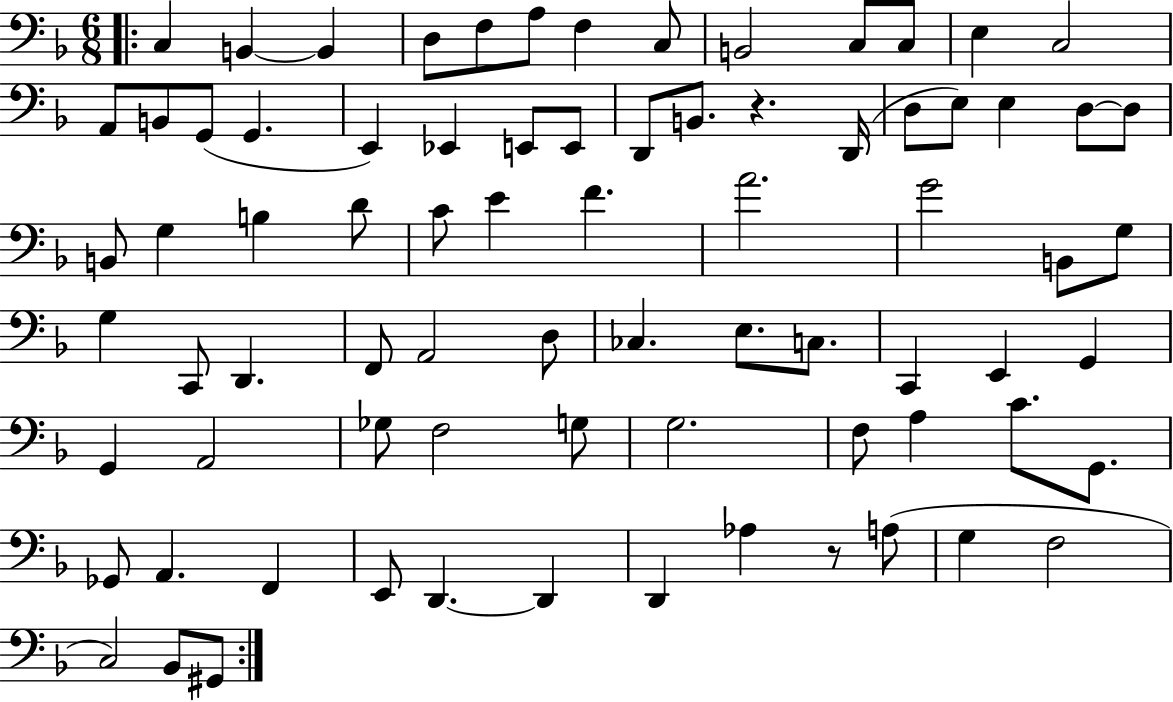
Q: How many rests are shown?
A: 2